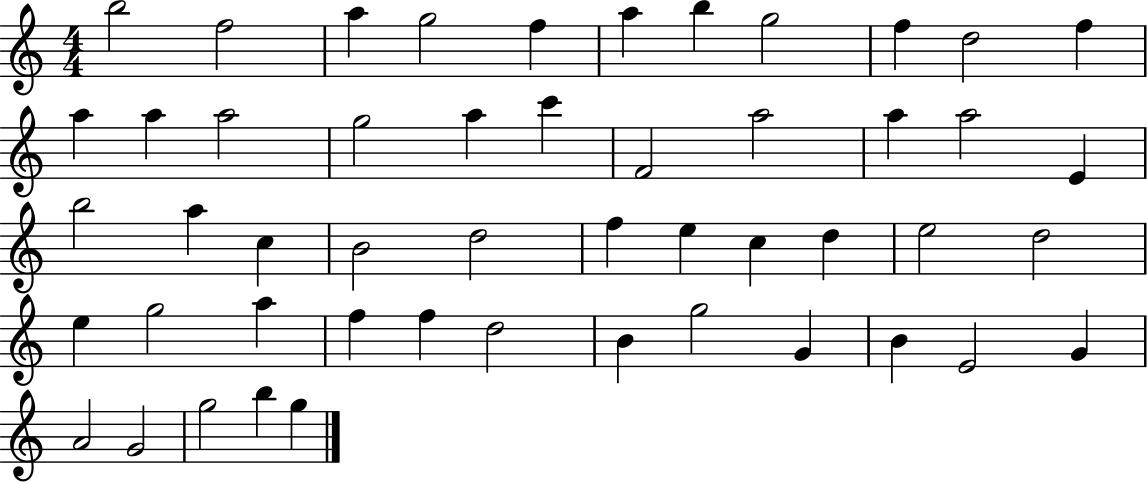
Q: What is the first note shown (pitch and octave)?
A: B5